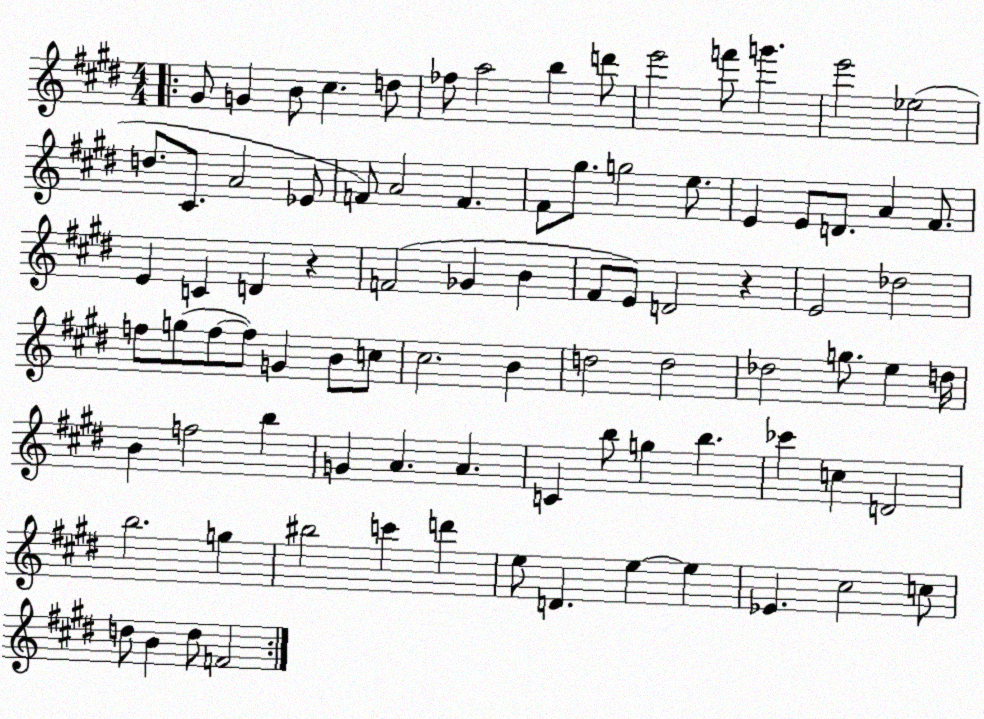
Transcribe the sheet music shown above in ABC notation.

X:1
T:
M:4/4
L:1/8
K:E
|: G =G2 B c3 =d | _f a4 b2 =d' | e'4 =f' =g'3 | e'4 (_e4 |
=d3/2 C3/2 A4 _E | =F) A4 =F3 | F g3/2 =g4 e3/2 | E2 E =D3/2 A2 F3/2 |
E2 =C2 =D2 z2 | (=F4 _G2 B2 | F E) =D4 z2 | E4 _d4 |
=f (=g =f- =f) =G2 B =c | c6 B2 | =d4 =d4 | _d4 =g3/2 e2 =d/2 |
B2 =f4 b2 | =G2 A3 A3 | =C2 b =g2 b3 | _c'2 =c2 =D4 |
b6 =g2 | ^b4 =c'2 =d'2 | e =D3 e2- e2 | _E3 c4 =c |
=d B2 =d =F4 :|